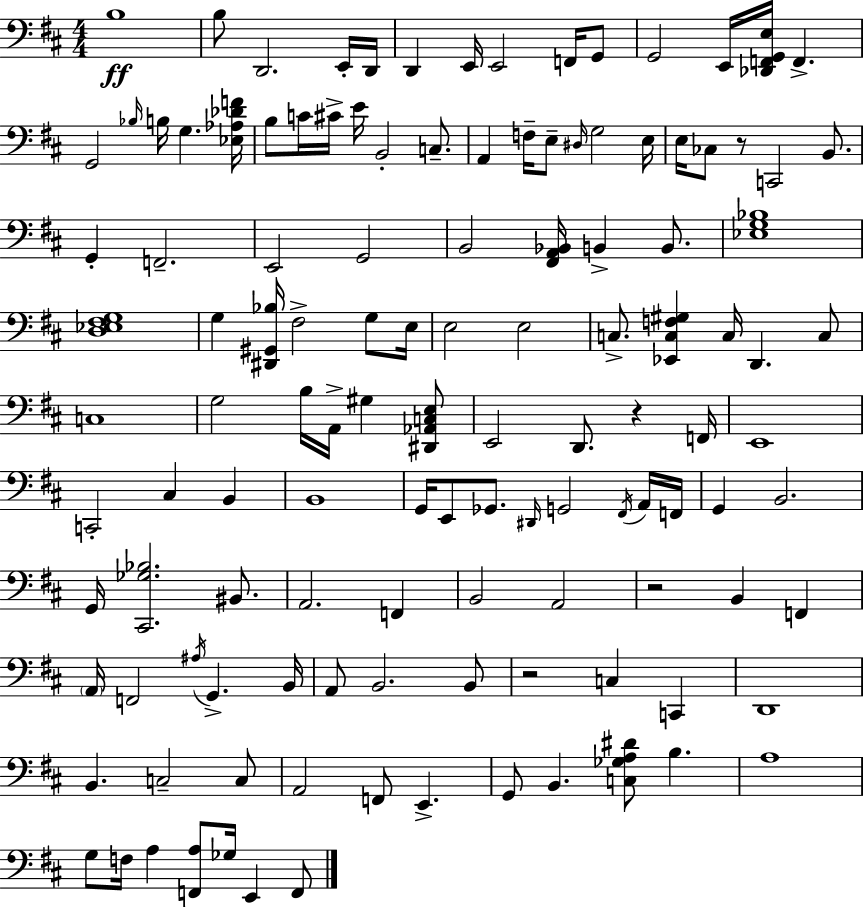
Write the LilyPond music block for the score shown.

{
  \clef bass
  \numericTimeSignature
  \time 4/4
  \key d \major
  b1\ff | b8 d,2. e,16-. d,16 | d,4 e,16 e,2 f,16 g,8 | g,2 e,16 <des, f, g, e>16 f,4.-> | \break g,2 \grace { bes16 } b16 g4. <ees aes des' f'>16 | b8 c'16 cis'16-> e'16 b,2-. c8.-- | a,4 f16-- e8-- \grace { dis16 } g2 e16 | e16 ces8 r8 c,2 b,8. | \break g,4-. f,2.-- | e,2 g,2 | b,2 <fis, a, bes,>16 b,4-> b,8. | <ees g bes>1 | \break <d ees fis g>1 | g4 <dis, gis, bes>16 fis2-> g8 e16 | e2 e2 | c8.-> <ees, c f gis>4 c16 d,4. c8 | \break c1 | g2 b16 a,16-> gis4 <dis, aes, c e>8 | e,2 d,8. r4 f,16 | e,1 | \break c,2-. cis4 b,4 | b,1 | g,16 e,8 ges,8. \grace { dis,16 } g,2 \acciaccatura { fis,16 } a,16 f,16 | g,4 b,2. | \break g,16 <cis, ges bes>2. bis,8. | a,2. f,4 | b,2 a,2 | r2 b,4 f,4 | \break \parenthesize a,16 f,2 \acciaccatura { ais16 } g,4.-> b,16 | a,8 b,2. b,8 | r2 c4 c,4 | d,1 | \break b,4. c2-- c8 | a,2 f,8 e,4.-> | g,8 b,4. <c ges a dis'>8 b4. | a1 | \break g8 f16 a4 <f, a>8 ges16 e,4 f,8 | \bar "|."
}